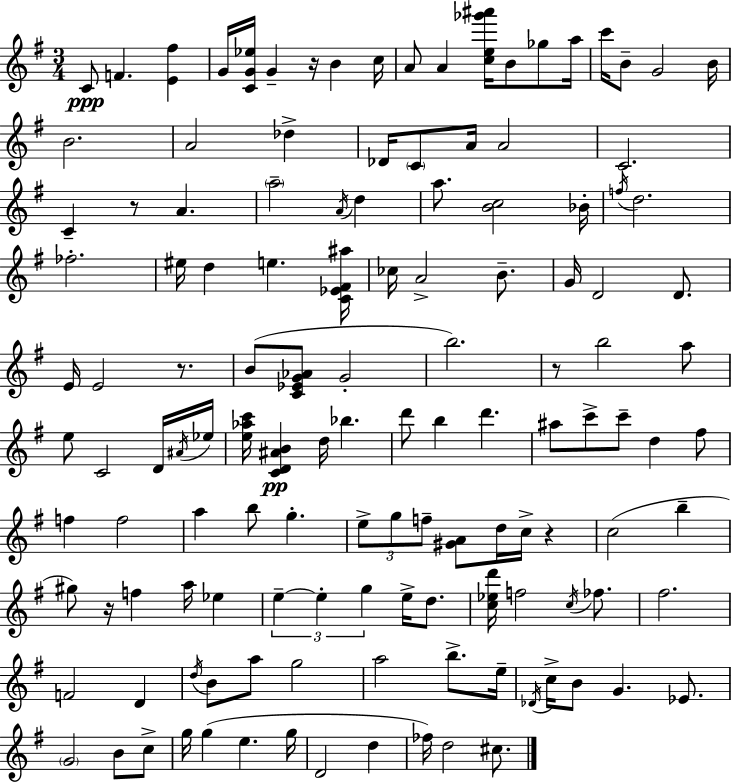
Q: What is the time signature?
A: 3/4